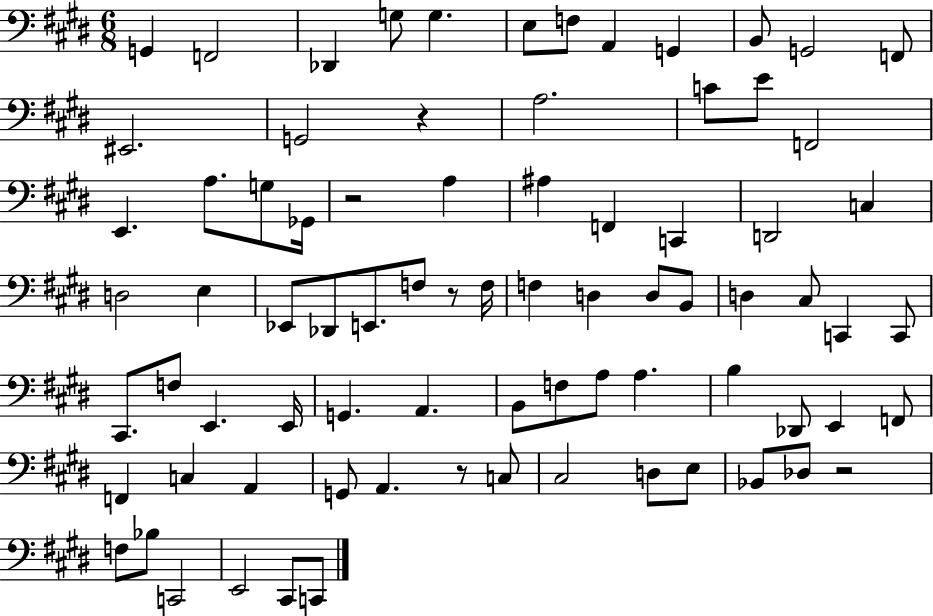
{
  \clef bass
  \numericTimeSignature
  \time 6/8
  \key e \major
  g,4 f,2 | des,4 g8 g4. | e8 f8 a,4 g,4 | b,8 g,2 f,8 | \break eis,2. | g,2 r4 | a2. | c'8 e'8 f,2 | \break e,4. a8. g8 ges,16 | r2 a4 | ais4 f,4 c,4 | d,2 c4 | \break d2 e4 | ees,8 des,8 e,8. f8 r8 f16 | f4 d4 d8 b,8 | d4 cis8 c,4 c,8 | \break cis,8. f8 e,4. e,16 | g,4. a,4. | b,8 f8 a8 a4. | b4 des,8 e,4 f,8 | \break f,4 c4 a,4 | g,8 a,4. r8 c8 | cis2 d8 e8 | bes,8 des8 r2 | \break f8 bes8 c,2 | e,2 cis,8 c,8 | \bar "|."
}